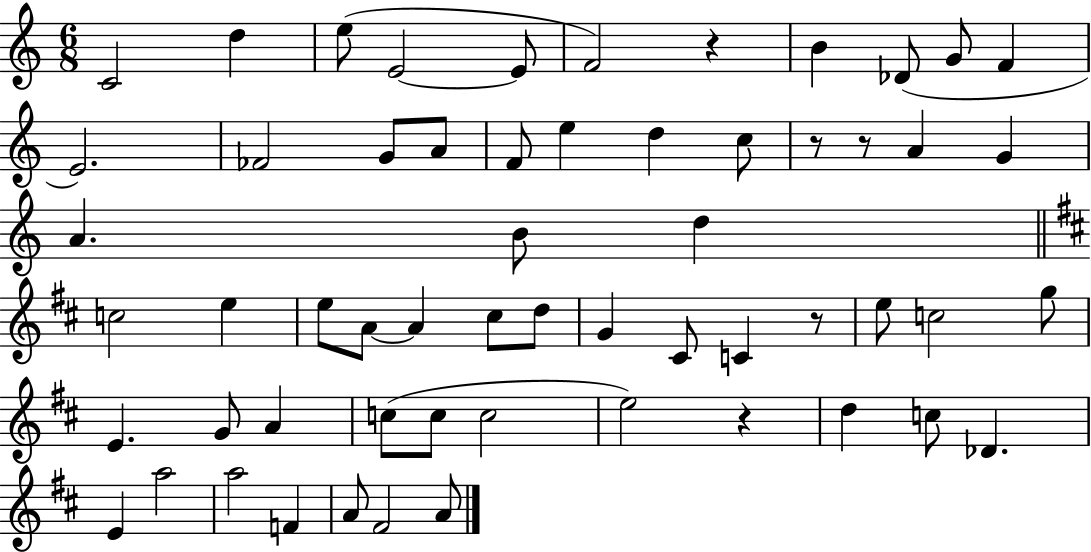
X:1
T:
M:6/8
L:1/8
K:C
C4 d2 | (e E4- E | F4) z2 | B2 (_D G F2 |
E6) | _F4 G A | F e2 d2 c | z z A2 G2 |
A3 B d2 ||
K:D
=c4 e2 | e A- A2 c d | G2 C =C2 z | e =c4 g |
E3 G A2 | (=c =c =c4 | e4) z2 | d2 =c _D3 |
E2 a4 | a4 =F2 | A F4 A |]